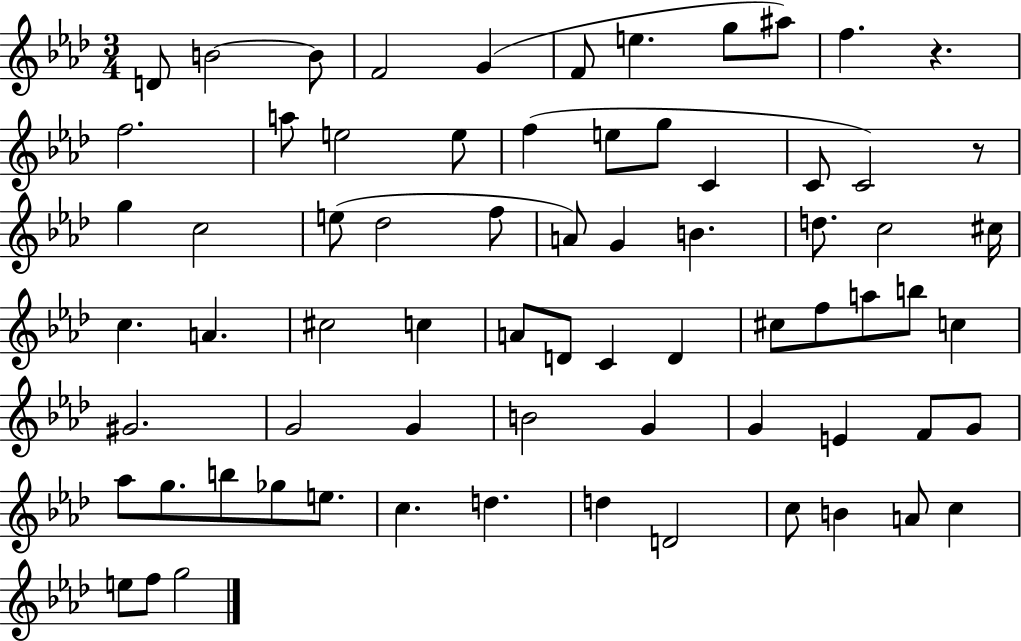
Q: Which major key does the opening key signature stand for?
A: Ab major